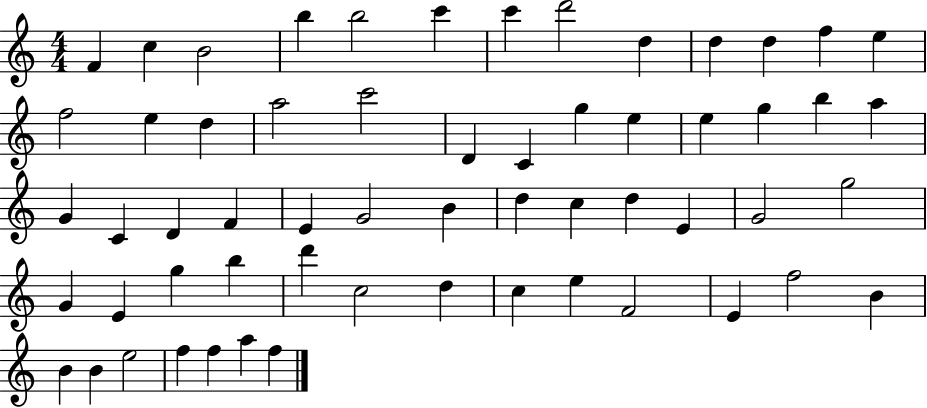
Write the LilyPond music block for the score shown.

{
  \clef treble
  \numericTimeSignature
  \time 4/4
  \key c \major
  f'4 c''4 b'2 | b''4 b''2 c'''4 | c'''4 d'''2 d''4 | d''4 d''4 f''4 e''4 | \break f''2 e''4 d''4 | a''2 c'''2 | d'4 c'4 g''4 e''4 | e''4 g''4 b''4 a''4 | \break g'4 c'4 d'4 f'4 | e'4 g'2 b'4 | d''4 c''4 d''4 e'4 | g'2 g''2 | \break g'4 e'4 g''4 b''4 | d'''4 c''2 d''4 | c''4 e''4 f'2 | e'4 f''2 b'4 | \break b'4 b'4 e''2 | f''4 f''4 a''4 f''4 | \bar "|."
}